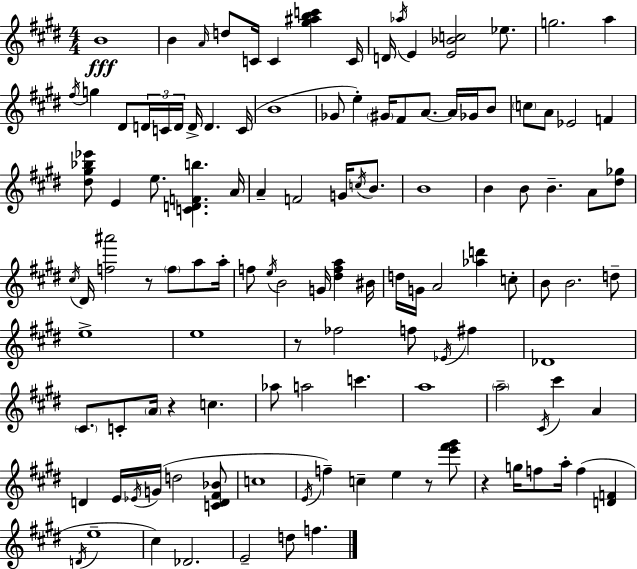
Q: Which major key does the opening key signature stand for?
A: E major